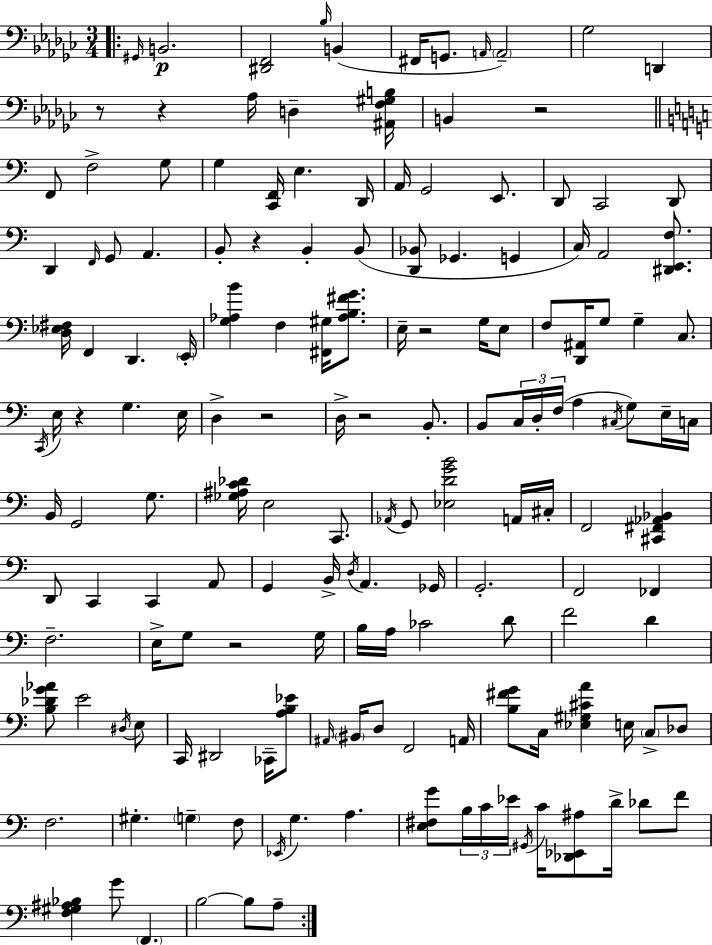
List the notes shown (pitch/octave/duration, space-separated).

{G#2/s} B2/h. [D#2,F2]/h {Bb3/s} B2/q F#2/s G2/e. {A2/s} A2/h Gb3/h D2/q R/e R/q Ab3/s D3/q [A#2,F3,G#3,B3]/s B2/q R/h F2/e F3/h G3/e G3/q [C2,F2]/s E3/q. D2/s A2/s G2/h E2/e. D2/e C2/h D2/e D2/q {F2/s} G2/e A2/q. B2/e R/q B2/q B2/e [D2,Bb2]/e Gb2/q. G2/q C3/s A2/h [D#2,E2,F3]/e. [D3,Eb3,F#3]/s F2/q D2/q. E2/s [G3,Ab3,B4]/q F3/q [F#2,G#3]/s [Ab3,B3,F#4,G4]/e. E3/s R/h G3/s E3/e F3/e [D2,A#2]/s G3/e G3/q C3/e. {C2/s} E3/s R/q G3/q. E3/s D3/q R/h D3/s R/h B2/e. B2/e 3(C3/s D3/s F3/s) A3/q {C#3/s} G3/e E3/s C3/s B2/s G2/h G3/e. [Gb3,A#3,C4,Db4]/s E3/h C2/e. {Ab2/s} G2/e [Eb3,D4,G4,B4]/h A2/s C#3/s F2/h [C#2,F#2,Ab2,Bb2]/q D2/e C2/q C2/q A2/e G2/q B2/s {D3/s} A2/q. Gb2/s G2/h. F2/h Fb2/q F3/h. E3/s G3/e R/h G3/s B3/s A3/s Cb4/h D4/e F4/h D4/q [B3,Db4,G4,Ab4]/e E4/h {D#3/s} E3/e C2/s D#2/h Cb2/s [A3,B3,Eb4]/e {A#2/s} B#2/s D3/e F2/h A2/s [B3,F#4,G4]/e C3/s [Eb3,G#3,C#4,A4]/q E3/s C3/e Db3/e F3/h. G#3/q. G3/q F3/e {Eb2/s} G3/q. A3/q. [E3,F#3,G4]/e 3(B3/s C4/s Eb4/s) {G#2/s} C4/s [Db2,Eb2,A#3]/e D4/s Db4/e F4/e [F3,G#3,A#3,Bb3]/q G4/e F2/q. B3/h B3/e A3/e